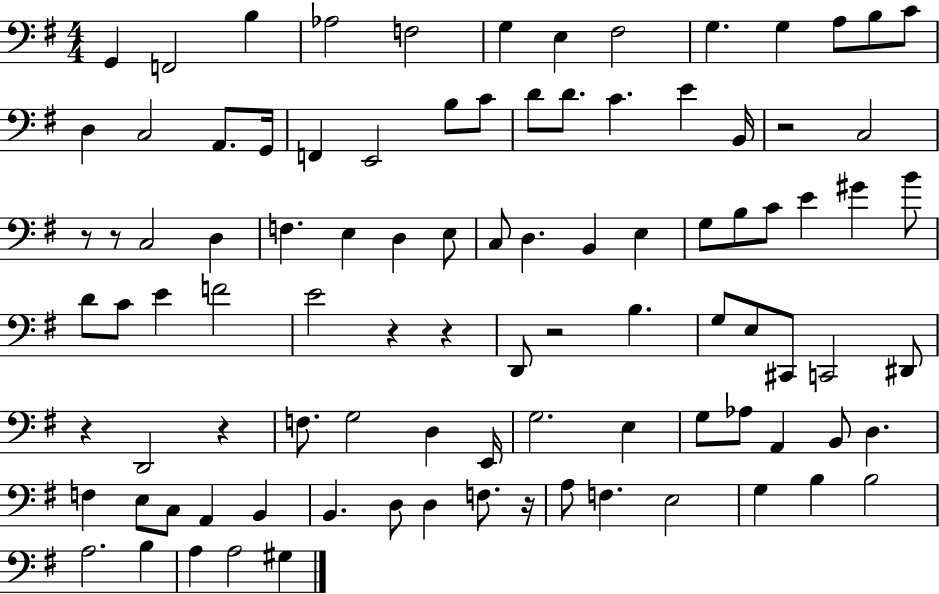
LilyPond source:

{
  \clef bass
  \numericTimeSignature
  \time 4/4
  \key g \major
  g,4 f,2 b4 | aes2 f2 | g4 e4 fis2 | g4. g4 a8 b8 c'8 | \break d4 c2 a,8. g,16 | f,4 e,2 b8 c'8 | d'8 d'8. c'4. e'4 b,16 | r2 c2 | \break r8 r8 c2 d4 | f4. e4 d4 e8 | c8 d4. b,4 e4 | g8 b8 c'8 e'4 gis'4 b'8 | \break d'8 c'8 e'4 f'2 | e'2 r4 r4 | d,8 r2 b4. | g8 e8 cis,8 c,2 dis,8 | \break r4 d,2 r4 | f8. g2 d4 e,16 | g2. e4 | g8 aes8 a,4 b,8 d4. | \break f4 e8 c8 a,4 b,4 | b,4. d8 d4 f8. r16 | a8 f4. e2 | g4 b4 b2 | \break a2. b4 | a4 a2 gis4 | \bar "|."
}